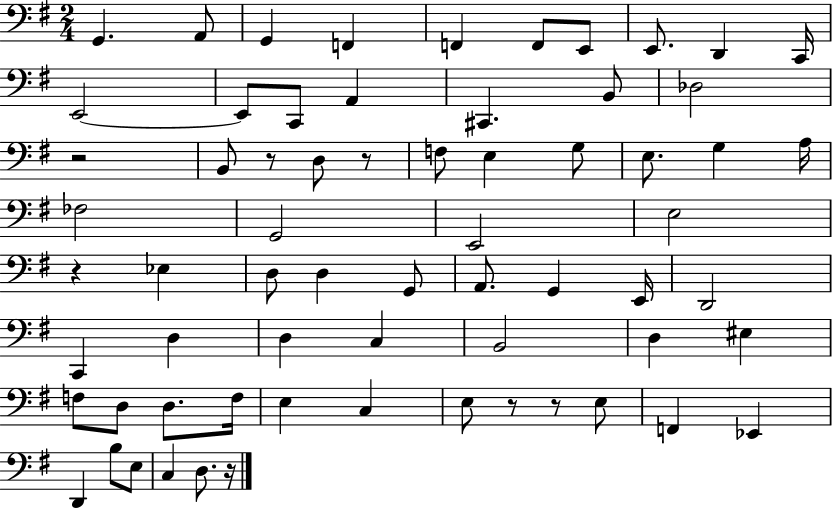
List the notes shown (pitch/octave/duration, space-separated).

G2/q. A2/e G2/q F2/q F2/q F2/e E2/e E2/e. D2/q C2/s E2/h E2/e C2/e A2/q C#2/q. B2/e Db3/h R/h B2/e R/e D3/e R/e F3/e E3/q G3/e E3/e. G3/q A3/s Fb3/h G2/h E2/h E3/h R/q Eb3/q D3/e D3/q G2/e A2/e. G2/q E2/s D2/h C2/q D3/q D3/q C3/q B2/h D3/q E#3/q F3/e D3/e D3/e. F3/s E3/q C3/q E3/e R/e R/e E3/e F2/q Eb2/q D2/q B3/e E3/e C3/q D3/e. R/s